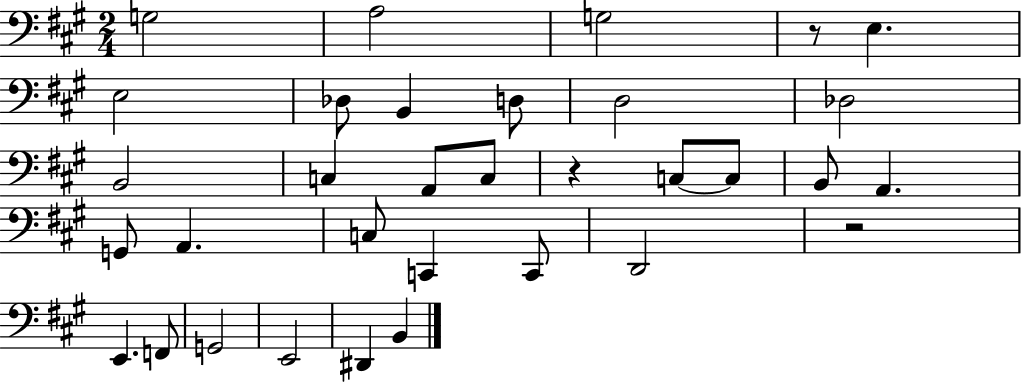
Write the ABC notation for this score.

X:1
T:
M:2/4
L:1/8
K:A clef=bass
=G,4 | A,4 | =G,4 | z E,3 |
E,4 | _D, B,,2 =D, | D,4 | _D,4 |
B,,4 | =C,2 A,, =C, | z2 =C,- =C, | B,, A,,3 |
=G,, A,,3 | =C, =C,,2 =C,, | D,,4 | z4 |
E,,3 =F,, | =G,,4 | E,,4 | ^D,,2 B,,2 |]